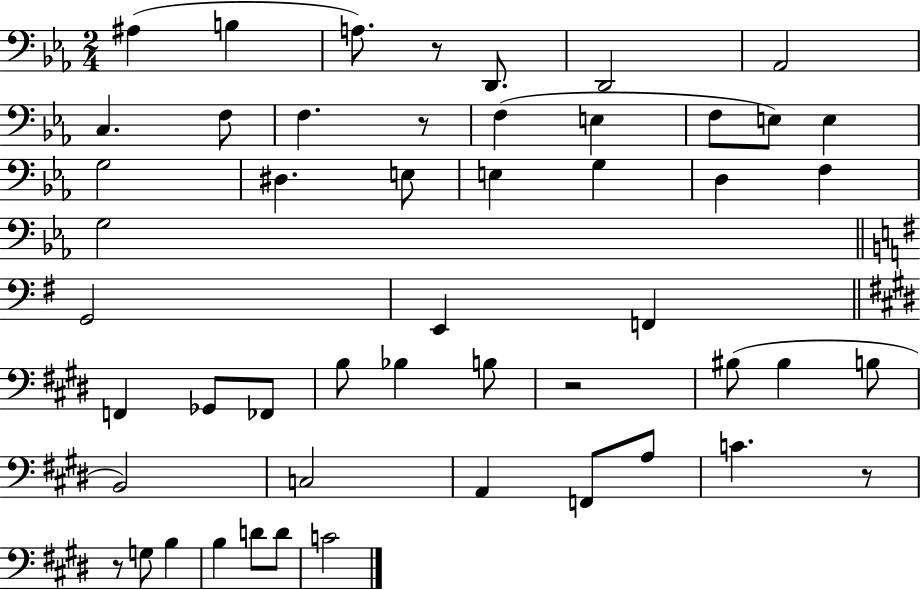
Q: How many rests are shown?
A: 5